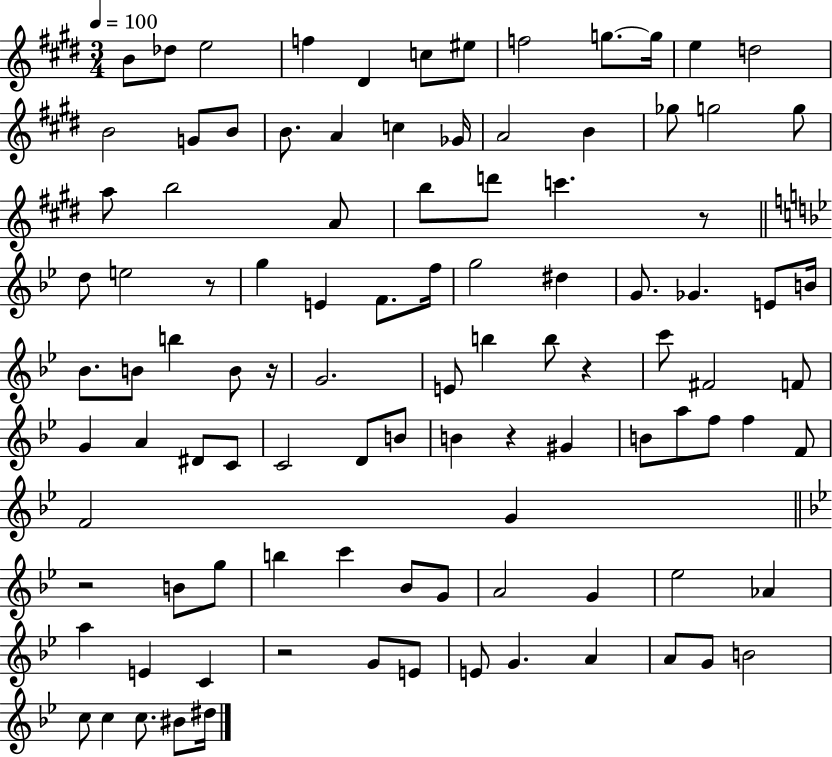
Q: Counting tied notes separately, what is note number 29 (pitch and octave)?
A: D6